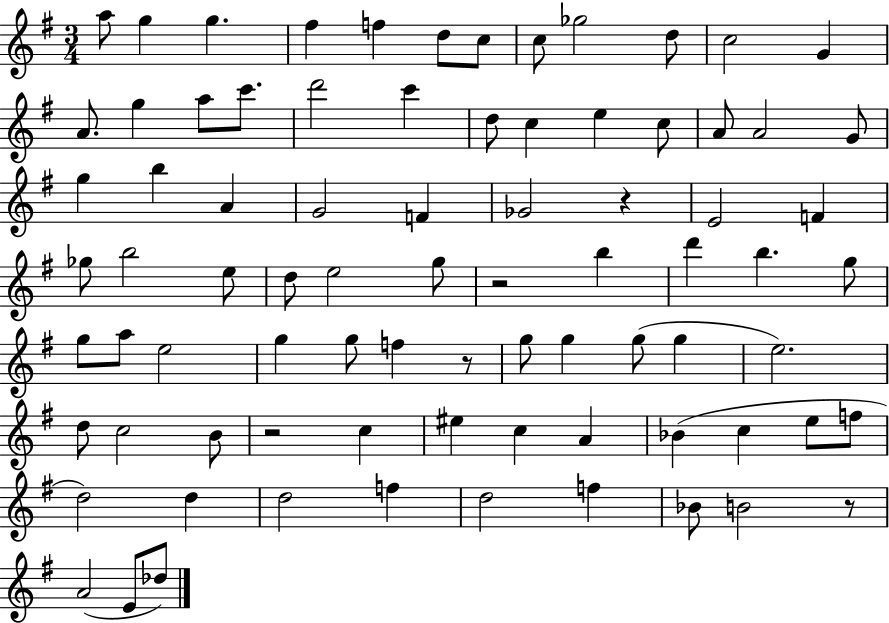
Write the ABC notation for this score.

X:1
T:
M:3/4
L:1/8
K:G
a g2 g3 | f2 =f2 d c | c _g4 d | c4 G2 |
A3/2 g2 a c'3/2 | d'4 c'2 | d c2 e2 c | A A4 G |
g2 b2 A2 | G4 =F2 | _G4 z2 | E4 =F2 |
_g b4 e | d e4 g | z4 b2 | d'2 b3 g |
g a e4 | g2 g =f2 z | g g2 (g g2 | e6) |
d c4 B | z4 c2 | ^e2 c2 A2 | (_B2 c2 e =f |
d4) d2 | d4 =f2 | d4 =f2 | _B =B4 z |
(A4 E _d) |]